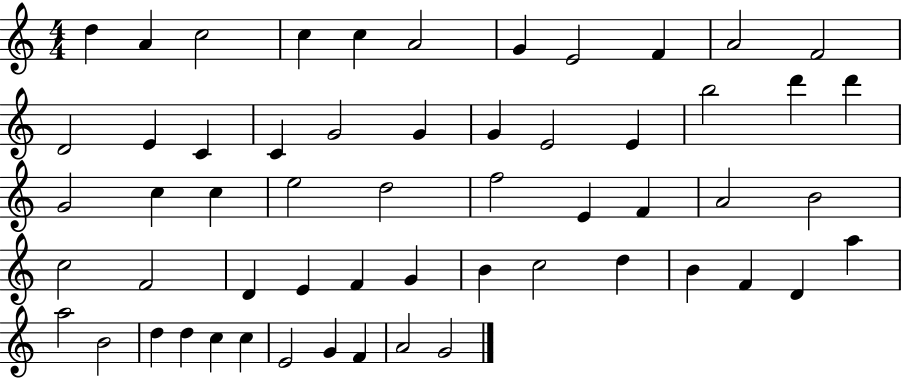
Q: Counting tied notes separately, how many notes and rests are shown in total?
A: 57